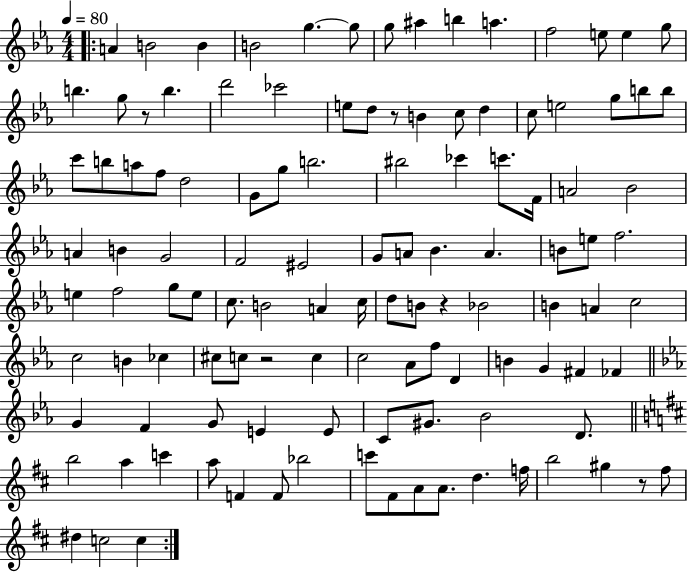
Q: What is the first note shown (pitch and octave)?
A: A4